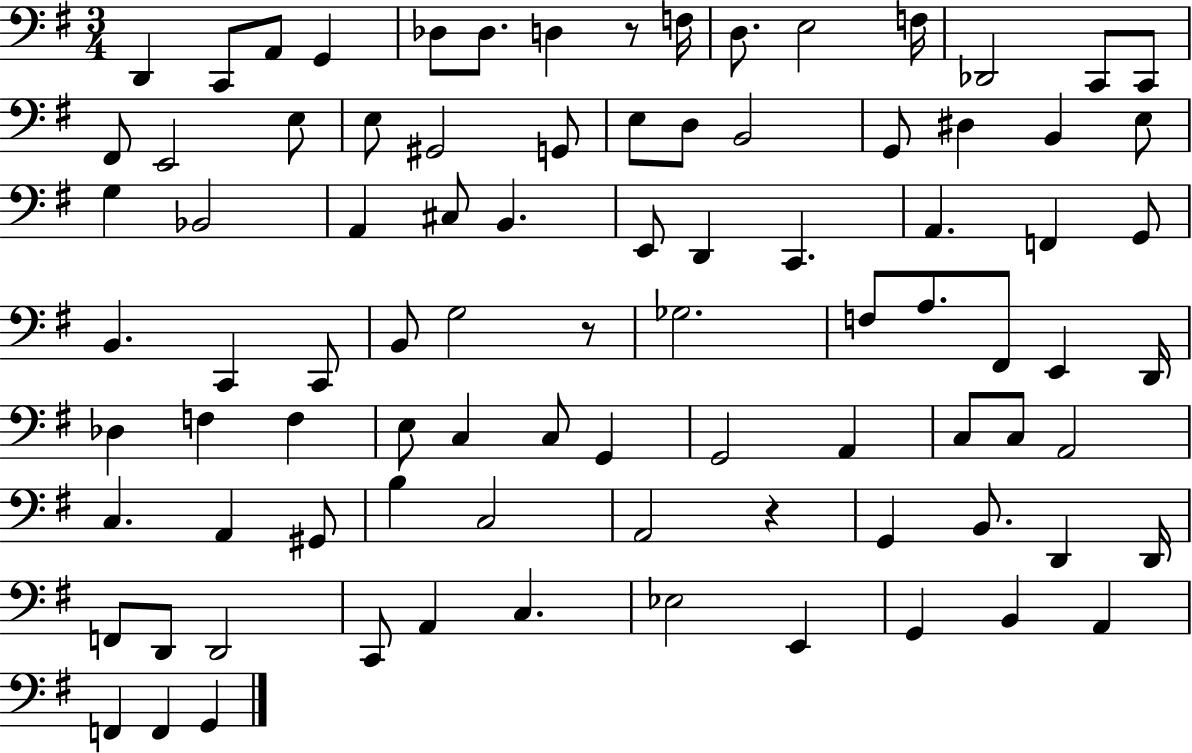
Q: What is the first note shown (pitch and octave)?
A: D2